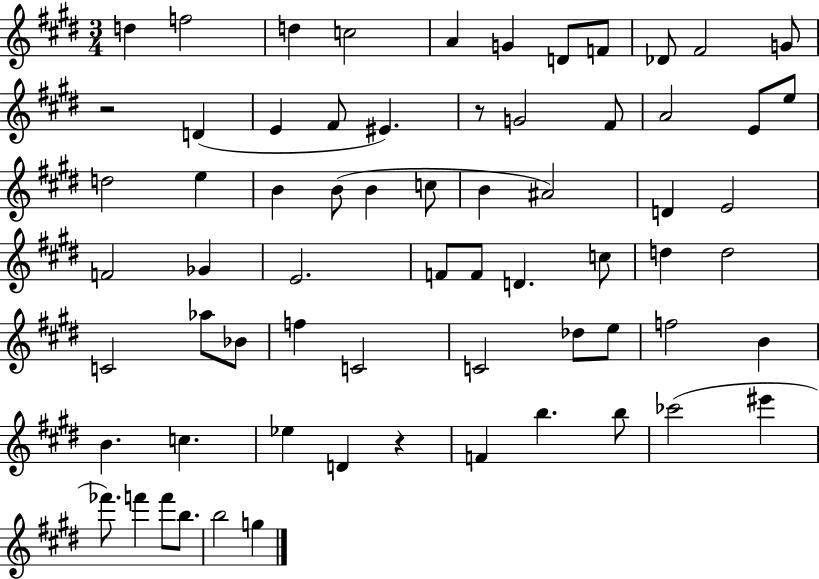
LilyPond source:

{
  \clef treble
  \numericTimeSignature
  \time 3/4
  \key e \major
  d''4 f''2 | d''4 c''2 | a'4 g'4 d'8 f'8 | des'8 fis'2 g'8 | \break r2 d'4( | e'4 fis'8 eis'4.) | r8 g'2 fis'8 | a'2 e'8 e''8 | \break d''2 e''4 | b'4 b'8( b'4 c''8 | b'4 ais'2) | d'4 e'2 | \break f'2 ges'4 | e'2. | f'8 f'8 d'4. c''8 | d''4 d''2 | \break c'2 aes''8 bes'8 | f''4 c'2 | c'2 des''8 e''8 | f''2 b'4 | \break b'4. c''4. | ees''4 d'4 r4 | f'4 b''4. b''8 | ces'''2( eis'''4 | \break fes'''8.) f'''4 f'''8 b''8. | b''2 g''4 | \bar "|."
}